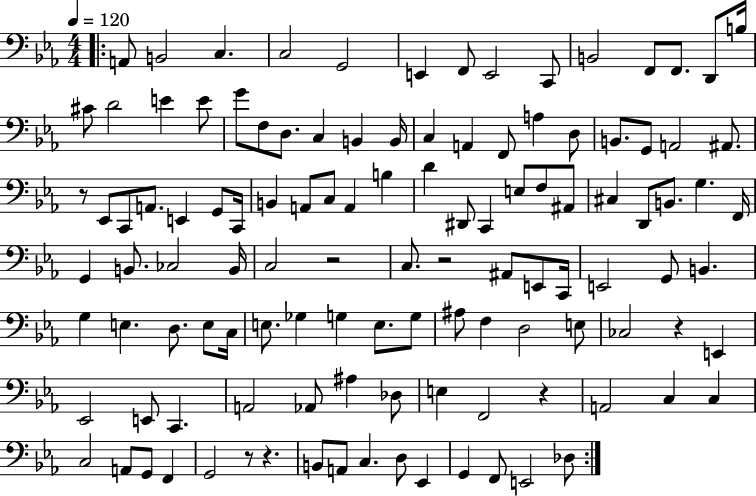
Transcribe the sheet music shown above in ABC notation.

X:1
T:
M:4/4
L:1/8
Q:1/4=120
K:Eb clef=bass
|: =A,, =B,,4 C,3 | C,4 G,,4 | =E,,2 F,, =E,,4 C,, | =B,,4 F,, F,,3/2 D,, =B,/2 |
^C D4 =E2 =E | G F, D,3/2 C,2 =B,,2 =B,,/2 | C,2 =A,,2 F,, =A,2 D, | =B,,3/2 G,, =A,,4 ^A,,3/2 |
z E,, C,, =A,,3/2 =E,,2 G,, C,,/2 | =B,,2 =A,, C, =A,,2 =B,2 | D2 ^D,, C,,2 =E, F, ^A,, | ^C,2 D,, =B,,3/2 G,3 F,,/2 |
G,,2 =B,,3/2 _C,4 =B,,/2 | C,4 z4 | C,3/2 z4 ^A,, =E,, C,,/2 | =E,,4 G,, =B,,3 |
G,2 =E,3 D,3/2 =E, C,/2 | =E,3/2 _G,2 =G,2 =E,3/2 =G, | ^A, F,2 D,4 =E, | _C,4 z2 =E,,2 |
E,,4 =E,, C,,3 | =A,,4 _A,, ^A,2 _D, | =E,2 F,,4 z2 | =A,,4 C,2 C,2 |
C,4 =A,, G,, F,,2 | G,,4 z z3 | =B,, =A,, C,3 D, E,,2 | G,,2 F,, =E,,4 _D, :|